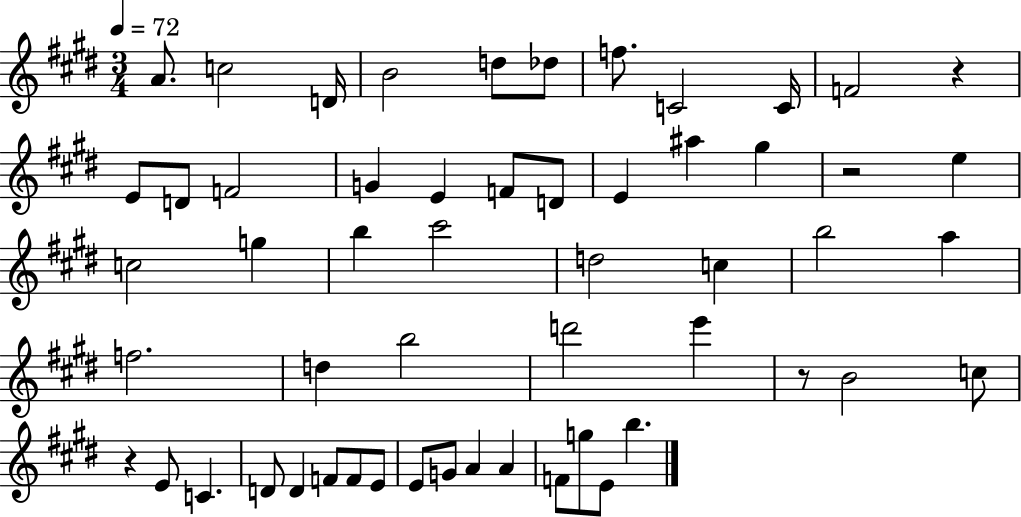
A4/e. C5/h D4/s B4/h D5/e Db5/e F5/e. C4/h C4/s F4/h R/q E4/e D4/e F4/h G4/q E4/q F4/e D4/e E4/q A#5/q G#5/q R/h E5/q C5/h G5/q B5/q C#6/h D5/h C5/q B5/h A5/q F5/h. D5/q B5/h D6/h E6/q R/e B4/h C5/e R/q E4/e C4/q. D4/e D4/q F4/e F4/e E4/e E4/e G4/e A4/q A4/q F4/e G5/e E4/e B5/q.